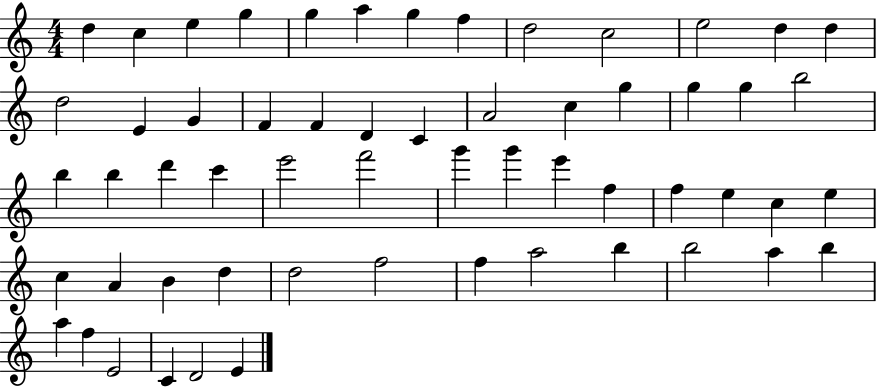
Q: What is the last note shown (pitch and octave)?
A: E4